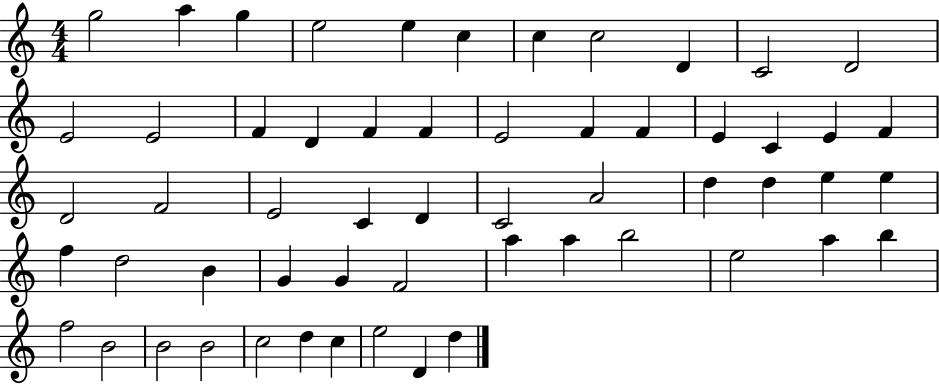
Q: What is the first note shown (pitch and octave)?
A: G5